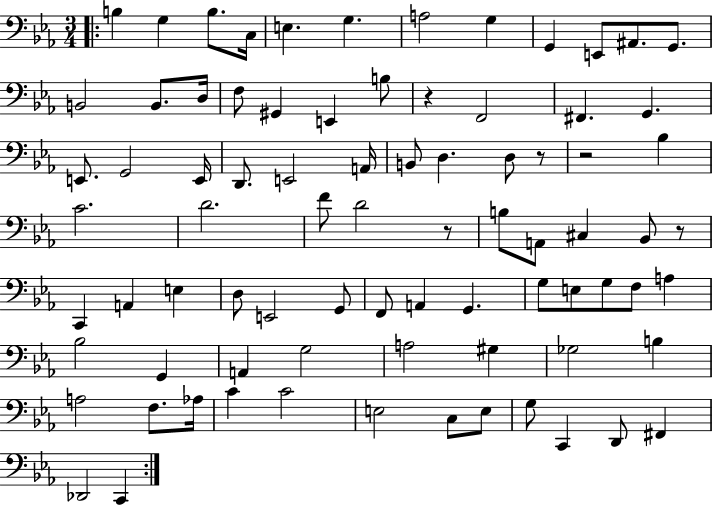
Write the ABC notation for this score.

X:1
T:
M:3/4
L:1/8
K:Eb clef=bass
|: =B,2 G,2 =B,3/2 C,/2 | =E,3 G,3 | =A,4 G,2 | G,,2 =E,, ^A,,3/2 G,,3/2 |
=B,,4 =B,,3/2 D,/2 | F, ^G,,2 =E,,2 =B, | z2 F,,4 | ^F,,3 G,,3 |
=E,,3/2 G,,4 =E,,/2 | D,,3/2 =E,,4 =A,,/2 | =B,, D,3 D, z | z4 B,2 |
C6 | D6 | F D4 z | =B, =A,, ^C,2 _B,, z |
C,,2 =A,,2 =E,2 | D, =E,,4 G,, | F,, =A,,2 G,,3 | G, =E, G, F, =A,2 |
B,4 G,,2 | =A,,2 G,4 | =A,4 ^G,2 | _G,4 =B,2 |
=A,4 F,3/2 _A,/2 | C2 C4 | =E,4 C, =E, | G, C,,2 D,, ^F,,2 |
_D,,4 C,,2 :|